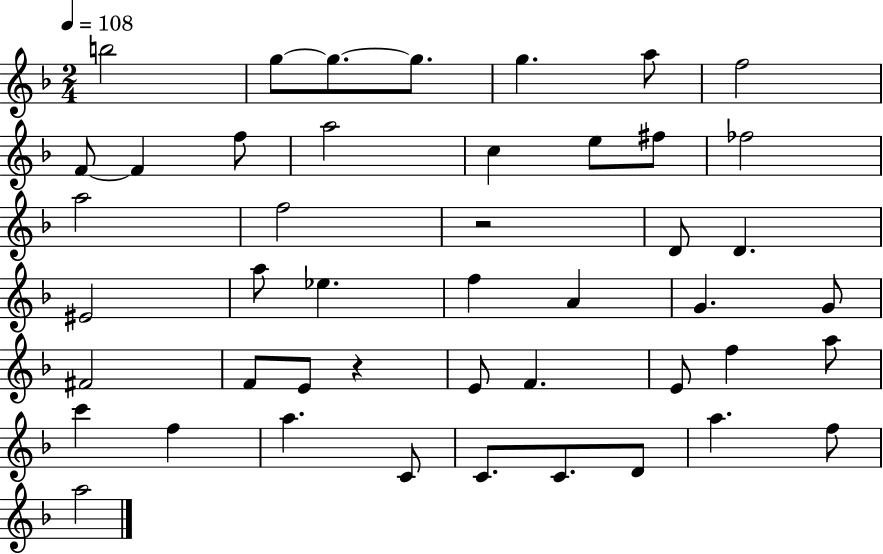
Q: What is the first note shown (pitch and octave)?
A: B5